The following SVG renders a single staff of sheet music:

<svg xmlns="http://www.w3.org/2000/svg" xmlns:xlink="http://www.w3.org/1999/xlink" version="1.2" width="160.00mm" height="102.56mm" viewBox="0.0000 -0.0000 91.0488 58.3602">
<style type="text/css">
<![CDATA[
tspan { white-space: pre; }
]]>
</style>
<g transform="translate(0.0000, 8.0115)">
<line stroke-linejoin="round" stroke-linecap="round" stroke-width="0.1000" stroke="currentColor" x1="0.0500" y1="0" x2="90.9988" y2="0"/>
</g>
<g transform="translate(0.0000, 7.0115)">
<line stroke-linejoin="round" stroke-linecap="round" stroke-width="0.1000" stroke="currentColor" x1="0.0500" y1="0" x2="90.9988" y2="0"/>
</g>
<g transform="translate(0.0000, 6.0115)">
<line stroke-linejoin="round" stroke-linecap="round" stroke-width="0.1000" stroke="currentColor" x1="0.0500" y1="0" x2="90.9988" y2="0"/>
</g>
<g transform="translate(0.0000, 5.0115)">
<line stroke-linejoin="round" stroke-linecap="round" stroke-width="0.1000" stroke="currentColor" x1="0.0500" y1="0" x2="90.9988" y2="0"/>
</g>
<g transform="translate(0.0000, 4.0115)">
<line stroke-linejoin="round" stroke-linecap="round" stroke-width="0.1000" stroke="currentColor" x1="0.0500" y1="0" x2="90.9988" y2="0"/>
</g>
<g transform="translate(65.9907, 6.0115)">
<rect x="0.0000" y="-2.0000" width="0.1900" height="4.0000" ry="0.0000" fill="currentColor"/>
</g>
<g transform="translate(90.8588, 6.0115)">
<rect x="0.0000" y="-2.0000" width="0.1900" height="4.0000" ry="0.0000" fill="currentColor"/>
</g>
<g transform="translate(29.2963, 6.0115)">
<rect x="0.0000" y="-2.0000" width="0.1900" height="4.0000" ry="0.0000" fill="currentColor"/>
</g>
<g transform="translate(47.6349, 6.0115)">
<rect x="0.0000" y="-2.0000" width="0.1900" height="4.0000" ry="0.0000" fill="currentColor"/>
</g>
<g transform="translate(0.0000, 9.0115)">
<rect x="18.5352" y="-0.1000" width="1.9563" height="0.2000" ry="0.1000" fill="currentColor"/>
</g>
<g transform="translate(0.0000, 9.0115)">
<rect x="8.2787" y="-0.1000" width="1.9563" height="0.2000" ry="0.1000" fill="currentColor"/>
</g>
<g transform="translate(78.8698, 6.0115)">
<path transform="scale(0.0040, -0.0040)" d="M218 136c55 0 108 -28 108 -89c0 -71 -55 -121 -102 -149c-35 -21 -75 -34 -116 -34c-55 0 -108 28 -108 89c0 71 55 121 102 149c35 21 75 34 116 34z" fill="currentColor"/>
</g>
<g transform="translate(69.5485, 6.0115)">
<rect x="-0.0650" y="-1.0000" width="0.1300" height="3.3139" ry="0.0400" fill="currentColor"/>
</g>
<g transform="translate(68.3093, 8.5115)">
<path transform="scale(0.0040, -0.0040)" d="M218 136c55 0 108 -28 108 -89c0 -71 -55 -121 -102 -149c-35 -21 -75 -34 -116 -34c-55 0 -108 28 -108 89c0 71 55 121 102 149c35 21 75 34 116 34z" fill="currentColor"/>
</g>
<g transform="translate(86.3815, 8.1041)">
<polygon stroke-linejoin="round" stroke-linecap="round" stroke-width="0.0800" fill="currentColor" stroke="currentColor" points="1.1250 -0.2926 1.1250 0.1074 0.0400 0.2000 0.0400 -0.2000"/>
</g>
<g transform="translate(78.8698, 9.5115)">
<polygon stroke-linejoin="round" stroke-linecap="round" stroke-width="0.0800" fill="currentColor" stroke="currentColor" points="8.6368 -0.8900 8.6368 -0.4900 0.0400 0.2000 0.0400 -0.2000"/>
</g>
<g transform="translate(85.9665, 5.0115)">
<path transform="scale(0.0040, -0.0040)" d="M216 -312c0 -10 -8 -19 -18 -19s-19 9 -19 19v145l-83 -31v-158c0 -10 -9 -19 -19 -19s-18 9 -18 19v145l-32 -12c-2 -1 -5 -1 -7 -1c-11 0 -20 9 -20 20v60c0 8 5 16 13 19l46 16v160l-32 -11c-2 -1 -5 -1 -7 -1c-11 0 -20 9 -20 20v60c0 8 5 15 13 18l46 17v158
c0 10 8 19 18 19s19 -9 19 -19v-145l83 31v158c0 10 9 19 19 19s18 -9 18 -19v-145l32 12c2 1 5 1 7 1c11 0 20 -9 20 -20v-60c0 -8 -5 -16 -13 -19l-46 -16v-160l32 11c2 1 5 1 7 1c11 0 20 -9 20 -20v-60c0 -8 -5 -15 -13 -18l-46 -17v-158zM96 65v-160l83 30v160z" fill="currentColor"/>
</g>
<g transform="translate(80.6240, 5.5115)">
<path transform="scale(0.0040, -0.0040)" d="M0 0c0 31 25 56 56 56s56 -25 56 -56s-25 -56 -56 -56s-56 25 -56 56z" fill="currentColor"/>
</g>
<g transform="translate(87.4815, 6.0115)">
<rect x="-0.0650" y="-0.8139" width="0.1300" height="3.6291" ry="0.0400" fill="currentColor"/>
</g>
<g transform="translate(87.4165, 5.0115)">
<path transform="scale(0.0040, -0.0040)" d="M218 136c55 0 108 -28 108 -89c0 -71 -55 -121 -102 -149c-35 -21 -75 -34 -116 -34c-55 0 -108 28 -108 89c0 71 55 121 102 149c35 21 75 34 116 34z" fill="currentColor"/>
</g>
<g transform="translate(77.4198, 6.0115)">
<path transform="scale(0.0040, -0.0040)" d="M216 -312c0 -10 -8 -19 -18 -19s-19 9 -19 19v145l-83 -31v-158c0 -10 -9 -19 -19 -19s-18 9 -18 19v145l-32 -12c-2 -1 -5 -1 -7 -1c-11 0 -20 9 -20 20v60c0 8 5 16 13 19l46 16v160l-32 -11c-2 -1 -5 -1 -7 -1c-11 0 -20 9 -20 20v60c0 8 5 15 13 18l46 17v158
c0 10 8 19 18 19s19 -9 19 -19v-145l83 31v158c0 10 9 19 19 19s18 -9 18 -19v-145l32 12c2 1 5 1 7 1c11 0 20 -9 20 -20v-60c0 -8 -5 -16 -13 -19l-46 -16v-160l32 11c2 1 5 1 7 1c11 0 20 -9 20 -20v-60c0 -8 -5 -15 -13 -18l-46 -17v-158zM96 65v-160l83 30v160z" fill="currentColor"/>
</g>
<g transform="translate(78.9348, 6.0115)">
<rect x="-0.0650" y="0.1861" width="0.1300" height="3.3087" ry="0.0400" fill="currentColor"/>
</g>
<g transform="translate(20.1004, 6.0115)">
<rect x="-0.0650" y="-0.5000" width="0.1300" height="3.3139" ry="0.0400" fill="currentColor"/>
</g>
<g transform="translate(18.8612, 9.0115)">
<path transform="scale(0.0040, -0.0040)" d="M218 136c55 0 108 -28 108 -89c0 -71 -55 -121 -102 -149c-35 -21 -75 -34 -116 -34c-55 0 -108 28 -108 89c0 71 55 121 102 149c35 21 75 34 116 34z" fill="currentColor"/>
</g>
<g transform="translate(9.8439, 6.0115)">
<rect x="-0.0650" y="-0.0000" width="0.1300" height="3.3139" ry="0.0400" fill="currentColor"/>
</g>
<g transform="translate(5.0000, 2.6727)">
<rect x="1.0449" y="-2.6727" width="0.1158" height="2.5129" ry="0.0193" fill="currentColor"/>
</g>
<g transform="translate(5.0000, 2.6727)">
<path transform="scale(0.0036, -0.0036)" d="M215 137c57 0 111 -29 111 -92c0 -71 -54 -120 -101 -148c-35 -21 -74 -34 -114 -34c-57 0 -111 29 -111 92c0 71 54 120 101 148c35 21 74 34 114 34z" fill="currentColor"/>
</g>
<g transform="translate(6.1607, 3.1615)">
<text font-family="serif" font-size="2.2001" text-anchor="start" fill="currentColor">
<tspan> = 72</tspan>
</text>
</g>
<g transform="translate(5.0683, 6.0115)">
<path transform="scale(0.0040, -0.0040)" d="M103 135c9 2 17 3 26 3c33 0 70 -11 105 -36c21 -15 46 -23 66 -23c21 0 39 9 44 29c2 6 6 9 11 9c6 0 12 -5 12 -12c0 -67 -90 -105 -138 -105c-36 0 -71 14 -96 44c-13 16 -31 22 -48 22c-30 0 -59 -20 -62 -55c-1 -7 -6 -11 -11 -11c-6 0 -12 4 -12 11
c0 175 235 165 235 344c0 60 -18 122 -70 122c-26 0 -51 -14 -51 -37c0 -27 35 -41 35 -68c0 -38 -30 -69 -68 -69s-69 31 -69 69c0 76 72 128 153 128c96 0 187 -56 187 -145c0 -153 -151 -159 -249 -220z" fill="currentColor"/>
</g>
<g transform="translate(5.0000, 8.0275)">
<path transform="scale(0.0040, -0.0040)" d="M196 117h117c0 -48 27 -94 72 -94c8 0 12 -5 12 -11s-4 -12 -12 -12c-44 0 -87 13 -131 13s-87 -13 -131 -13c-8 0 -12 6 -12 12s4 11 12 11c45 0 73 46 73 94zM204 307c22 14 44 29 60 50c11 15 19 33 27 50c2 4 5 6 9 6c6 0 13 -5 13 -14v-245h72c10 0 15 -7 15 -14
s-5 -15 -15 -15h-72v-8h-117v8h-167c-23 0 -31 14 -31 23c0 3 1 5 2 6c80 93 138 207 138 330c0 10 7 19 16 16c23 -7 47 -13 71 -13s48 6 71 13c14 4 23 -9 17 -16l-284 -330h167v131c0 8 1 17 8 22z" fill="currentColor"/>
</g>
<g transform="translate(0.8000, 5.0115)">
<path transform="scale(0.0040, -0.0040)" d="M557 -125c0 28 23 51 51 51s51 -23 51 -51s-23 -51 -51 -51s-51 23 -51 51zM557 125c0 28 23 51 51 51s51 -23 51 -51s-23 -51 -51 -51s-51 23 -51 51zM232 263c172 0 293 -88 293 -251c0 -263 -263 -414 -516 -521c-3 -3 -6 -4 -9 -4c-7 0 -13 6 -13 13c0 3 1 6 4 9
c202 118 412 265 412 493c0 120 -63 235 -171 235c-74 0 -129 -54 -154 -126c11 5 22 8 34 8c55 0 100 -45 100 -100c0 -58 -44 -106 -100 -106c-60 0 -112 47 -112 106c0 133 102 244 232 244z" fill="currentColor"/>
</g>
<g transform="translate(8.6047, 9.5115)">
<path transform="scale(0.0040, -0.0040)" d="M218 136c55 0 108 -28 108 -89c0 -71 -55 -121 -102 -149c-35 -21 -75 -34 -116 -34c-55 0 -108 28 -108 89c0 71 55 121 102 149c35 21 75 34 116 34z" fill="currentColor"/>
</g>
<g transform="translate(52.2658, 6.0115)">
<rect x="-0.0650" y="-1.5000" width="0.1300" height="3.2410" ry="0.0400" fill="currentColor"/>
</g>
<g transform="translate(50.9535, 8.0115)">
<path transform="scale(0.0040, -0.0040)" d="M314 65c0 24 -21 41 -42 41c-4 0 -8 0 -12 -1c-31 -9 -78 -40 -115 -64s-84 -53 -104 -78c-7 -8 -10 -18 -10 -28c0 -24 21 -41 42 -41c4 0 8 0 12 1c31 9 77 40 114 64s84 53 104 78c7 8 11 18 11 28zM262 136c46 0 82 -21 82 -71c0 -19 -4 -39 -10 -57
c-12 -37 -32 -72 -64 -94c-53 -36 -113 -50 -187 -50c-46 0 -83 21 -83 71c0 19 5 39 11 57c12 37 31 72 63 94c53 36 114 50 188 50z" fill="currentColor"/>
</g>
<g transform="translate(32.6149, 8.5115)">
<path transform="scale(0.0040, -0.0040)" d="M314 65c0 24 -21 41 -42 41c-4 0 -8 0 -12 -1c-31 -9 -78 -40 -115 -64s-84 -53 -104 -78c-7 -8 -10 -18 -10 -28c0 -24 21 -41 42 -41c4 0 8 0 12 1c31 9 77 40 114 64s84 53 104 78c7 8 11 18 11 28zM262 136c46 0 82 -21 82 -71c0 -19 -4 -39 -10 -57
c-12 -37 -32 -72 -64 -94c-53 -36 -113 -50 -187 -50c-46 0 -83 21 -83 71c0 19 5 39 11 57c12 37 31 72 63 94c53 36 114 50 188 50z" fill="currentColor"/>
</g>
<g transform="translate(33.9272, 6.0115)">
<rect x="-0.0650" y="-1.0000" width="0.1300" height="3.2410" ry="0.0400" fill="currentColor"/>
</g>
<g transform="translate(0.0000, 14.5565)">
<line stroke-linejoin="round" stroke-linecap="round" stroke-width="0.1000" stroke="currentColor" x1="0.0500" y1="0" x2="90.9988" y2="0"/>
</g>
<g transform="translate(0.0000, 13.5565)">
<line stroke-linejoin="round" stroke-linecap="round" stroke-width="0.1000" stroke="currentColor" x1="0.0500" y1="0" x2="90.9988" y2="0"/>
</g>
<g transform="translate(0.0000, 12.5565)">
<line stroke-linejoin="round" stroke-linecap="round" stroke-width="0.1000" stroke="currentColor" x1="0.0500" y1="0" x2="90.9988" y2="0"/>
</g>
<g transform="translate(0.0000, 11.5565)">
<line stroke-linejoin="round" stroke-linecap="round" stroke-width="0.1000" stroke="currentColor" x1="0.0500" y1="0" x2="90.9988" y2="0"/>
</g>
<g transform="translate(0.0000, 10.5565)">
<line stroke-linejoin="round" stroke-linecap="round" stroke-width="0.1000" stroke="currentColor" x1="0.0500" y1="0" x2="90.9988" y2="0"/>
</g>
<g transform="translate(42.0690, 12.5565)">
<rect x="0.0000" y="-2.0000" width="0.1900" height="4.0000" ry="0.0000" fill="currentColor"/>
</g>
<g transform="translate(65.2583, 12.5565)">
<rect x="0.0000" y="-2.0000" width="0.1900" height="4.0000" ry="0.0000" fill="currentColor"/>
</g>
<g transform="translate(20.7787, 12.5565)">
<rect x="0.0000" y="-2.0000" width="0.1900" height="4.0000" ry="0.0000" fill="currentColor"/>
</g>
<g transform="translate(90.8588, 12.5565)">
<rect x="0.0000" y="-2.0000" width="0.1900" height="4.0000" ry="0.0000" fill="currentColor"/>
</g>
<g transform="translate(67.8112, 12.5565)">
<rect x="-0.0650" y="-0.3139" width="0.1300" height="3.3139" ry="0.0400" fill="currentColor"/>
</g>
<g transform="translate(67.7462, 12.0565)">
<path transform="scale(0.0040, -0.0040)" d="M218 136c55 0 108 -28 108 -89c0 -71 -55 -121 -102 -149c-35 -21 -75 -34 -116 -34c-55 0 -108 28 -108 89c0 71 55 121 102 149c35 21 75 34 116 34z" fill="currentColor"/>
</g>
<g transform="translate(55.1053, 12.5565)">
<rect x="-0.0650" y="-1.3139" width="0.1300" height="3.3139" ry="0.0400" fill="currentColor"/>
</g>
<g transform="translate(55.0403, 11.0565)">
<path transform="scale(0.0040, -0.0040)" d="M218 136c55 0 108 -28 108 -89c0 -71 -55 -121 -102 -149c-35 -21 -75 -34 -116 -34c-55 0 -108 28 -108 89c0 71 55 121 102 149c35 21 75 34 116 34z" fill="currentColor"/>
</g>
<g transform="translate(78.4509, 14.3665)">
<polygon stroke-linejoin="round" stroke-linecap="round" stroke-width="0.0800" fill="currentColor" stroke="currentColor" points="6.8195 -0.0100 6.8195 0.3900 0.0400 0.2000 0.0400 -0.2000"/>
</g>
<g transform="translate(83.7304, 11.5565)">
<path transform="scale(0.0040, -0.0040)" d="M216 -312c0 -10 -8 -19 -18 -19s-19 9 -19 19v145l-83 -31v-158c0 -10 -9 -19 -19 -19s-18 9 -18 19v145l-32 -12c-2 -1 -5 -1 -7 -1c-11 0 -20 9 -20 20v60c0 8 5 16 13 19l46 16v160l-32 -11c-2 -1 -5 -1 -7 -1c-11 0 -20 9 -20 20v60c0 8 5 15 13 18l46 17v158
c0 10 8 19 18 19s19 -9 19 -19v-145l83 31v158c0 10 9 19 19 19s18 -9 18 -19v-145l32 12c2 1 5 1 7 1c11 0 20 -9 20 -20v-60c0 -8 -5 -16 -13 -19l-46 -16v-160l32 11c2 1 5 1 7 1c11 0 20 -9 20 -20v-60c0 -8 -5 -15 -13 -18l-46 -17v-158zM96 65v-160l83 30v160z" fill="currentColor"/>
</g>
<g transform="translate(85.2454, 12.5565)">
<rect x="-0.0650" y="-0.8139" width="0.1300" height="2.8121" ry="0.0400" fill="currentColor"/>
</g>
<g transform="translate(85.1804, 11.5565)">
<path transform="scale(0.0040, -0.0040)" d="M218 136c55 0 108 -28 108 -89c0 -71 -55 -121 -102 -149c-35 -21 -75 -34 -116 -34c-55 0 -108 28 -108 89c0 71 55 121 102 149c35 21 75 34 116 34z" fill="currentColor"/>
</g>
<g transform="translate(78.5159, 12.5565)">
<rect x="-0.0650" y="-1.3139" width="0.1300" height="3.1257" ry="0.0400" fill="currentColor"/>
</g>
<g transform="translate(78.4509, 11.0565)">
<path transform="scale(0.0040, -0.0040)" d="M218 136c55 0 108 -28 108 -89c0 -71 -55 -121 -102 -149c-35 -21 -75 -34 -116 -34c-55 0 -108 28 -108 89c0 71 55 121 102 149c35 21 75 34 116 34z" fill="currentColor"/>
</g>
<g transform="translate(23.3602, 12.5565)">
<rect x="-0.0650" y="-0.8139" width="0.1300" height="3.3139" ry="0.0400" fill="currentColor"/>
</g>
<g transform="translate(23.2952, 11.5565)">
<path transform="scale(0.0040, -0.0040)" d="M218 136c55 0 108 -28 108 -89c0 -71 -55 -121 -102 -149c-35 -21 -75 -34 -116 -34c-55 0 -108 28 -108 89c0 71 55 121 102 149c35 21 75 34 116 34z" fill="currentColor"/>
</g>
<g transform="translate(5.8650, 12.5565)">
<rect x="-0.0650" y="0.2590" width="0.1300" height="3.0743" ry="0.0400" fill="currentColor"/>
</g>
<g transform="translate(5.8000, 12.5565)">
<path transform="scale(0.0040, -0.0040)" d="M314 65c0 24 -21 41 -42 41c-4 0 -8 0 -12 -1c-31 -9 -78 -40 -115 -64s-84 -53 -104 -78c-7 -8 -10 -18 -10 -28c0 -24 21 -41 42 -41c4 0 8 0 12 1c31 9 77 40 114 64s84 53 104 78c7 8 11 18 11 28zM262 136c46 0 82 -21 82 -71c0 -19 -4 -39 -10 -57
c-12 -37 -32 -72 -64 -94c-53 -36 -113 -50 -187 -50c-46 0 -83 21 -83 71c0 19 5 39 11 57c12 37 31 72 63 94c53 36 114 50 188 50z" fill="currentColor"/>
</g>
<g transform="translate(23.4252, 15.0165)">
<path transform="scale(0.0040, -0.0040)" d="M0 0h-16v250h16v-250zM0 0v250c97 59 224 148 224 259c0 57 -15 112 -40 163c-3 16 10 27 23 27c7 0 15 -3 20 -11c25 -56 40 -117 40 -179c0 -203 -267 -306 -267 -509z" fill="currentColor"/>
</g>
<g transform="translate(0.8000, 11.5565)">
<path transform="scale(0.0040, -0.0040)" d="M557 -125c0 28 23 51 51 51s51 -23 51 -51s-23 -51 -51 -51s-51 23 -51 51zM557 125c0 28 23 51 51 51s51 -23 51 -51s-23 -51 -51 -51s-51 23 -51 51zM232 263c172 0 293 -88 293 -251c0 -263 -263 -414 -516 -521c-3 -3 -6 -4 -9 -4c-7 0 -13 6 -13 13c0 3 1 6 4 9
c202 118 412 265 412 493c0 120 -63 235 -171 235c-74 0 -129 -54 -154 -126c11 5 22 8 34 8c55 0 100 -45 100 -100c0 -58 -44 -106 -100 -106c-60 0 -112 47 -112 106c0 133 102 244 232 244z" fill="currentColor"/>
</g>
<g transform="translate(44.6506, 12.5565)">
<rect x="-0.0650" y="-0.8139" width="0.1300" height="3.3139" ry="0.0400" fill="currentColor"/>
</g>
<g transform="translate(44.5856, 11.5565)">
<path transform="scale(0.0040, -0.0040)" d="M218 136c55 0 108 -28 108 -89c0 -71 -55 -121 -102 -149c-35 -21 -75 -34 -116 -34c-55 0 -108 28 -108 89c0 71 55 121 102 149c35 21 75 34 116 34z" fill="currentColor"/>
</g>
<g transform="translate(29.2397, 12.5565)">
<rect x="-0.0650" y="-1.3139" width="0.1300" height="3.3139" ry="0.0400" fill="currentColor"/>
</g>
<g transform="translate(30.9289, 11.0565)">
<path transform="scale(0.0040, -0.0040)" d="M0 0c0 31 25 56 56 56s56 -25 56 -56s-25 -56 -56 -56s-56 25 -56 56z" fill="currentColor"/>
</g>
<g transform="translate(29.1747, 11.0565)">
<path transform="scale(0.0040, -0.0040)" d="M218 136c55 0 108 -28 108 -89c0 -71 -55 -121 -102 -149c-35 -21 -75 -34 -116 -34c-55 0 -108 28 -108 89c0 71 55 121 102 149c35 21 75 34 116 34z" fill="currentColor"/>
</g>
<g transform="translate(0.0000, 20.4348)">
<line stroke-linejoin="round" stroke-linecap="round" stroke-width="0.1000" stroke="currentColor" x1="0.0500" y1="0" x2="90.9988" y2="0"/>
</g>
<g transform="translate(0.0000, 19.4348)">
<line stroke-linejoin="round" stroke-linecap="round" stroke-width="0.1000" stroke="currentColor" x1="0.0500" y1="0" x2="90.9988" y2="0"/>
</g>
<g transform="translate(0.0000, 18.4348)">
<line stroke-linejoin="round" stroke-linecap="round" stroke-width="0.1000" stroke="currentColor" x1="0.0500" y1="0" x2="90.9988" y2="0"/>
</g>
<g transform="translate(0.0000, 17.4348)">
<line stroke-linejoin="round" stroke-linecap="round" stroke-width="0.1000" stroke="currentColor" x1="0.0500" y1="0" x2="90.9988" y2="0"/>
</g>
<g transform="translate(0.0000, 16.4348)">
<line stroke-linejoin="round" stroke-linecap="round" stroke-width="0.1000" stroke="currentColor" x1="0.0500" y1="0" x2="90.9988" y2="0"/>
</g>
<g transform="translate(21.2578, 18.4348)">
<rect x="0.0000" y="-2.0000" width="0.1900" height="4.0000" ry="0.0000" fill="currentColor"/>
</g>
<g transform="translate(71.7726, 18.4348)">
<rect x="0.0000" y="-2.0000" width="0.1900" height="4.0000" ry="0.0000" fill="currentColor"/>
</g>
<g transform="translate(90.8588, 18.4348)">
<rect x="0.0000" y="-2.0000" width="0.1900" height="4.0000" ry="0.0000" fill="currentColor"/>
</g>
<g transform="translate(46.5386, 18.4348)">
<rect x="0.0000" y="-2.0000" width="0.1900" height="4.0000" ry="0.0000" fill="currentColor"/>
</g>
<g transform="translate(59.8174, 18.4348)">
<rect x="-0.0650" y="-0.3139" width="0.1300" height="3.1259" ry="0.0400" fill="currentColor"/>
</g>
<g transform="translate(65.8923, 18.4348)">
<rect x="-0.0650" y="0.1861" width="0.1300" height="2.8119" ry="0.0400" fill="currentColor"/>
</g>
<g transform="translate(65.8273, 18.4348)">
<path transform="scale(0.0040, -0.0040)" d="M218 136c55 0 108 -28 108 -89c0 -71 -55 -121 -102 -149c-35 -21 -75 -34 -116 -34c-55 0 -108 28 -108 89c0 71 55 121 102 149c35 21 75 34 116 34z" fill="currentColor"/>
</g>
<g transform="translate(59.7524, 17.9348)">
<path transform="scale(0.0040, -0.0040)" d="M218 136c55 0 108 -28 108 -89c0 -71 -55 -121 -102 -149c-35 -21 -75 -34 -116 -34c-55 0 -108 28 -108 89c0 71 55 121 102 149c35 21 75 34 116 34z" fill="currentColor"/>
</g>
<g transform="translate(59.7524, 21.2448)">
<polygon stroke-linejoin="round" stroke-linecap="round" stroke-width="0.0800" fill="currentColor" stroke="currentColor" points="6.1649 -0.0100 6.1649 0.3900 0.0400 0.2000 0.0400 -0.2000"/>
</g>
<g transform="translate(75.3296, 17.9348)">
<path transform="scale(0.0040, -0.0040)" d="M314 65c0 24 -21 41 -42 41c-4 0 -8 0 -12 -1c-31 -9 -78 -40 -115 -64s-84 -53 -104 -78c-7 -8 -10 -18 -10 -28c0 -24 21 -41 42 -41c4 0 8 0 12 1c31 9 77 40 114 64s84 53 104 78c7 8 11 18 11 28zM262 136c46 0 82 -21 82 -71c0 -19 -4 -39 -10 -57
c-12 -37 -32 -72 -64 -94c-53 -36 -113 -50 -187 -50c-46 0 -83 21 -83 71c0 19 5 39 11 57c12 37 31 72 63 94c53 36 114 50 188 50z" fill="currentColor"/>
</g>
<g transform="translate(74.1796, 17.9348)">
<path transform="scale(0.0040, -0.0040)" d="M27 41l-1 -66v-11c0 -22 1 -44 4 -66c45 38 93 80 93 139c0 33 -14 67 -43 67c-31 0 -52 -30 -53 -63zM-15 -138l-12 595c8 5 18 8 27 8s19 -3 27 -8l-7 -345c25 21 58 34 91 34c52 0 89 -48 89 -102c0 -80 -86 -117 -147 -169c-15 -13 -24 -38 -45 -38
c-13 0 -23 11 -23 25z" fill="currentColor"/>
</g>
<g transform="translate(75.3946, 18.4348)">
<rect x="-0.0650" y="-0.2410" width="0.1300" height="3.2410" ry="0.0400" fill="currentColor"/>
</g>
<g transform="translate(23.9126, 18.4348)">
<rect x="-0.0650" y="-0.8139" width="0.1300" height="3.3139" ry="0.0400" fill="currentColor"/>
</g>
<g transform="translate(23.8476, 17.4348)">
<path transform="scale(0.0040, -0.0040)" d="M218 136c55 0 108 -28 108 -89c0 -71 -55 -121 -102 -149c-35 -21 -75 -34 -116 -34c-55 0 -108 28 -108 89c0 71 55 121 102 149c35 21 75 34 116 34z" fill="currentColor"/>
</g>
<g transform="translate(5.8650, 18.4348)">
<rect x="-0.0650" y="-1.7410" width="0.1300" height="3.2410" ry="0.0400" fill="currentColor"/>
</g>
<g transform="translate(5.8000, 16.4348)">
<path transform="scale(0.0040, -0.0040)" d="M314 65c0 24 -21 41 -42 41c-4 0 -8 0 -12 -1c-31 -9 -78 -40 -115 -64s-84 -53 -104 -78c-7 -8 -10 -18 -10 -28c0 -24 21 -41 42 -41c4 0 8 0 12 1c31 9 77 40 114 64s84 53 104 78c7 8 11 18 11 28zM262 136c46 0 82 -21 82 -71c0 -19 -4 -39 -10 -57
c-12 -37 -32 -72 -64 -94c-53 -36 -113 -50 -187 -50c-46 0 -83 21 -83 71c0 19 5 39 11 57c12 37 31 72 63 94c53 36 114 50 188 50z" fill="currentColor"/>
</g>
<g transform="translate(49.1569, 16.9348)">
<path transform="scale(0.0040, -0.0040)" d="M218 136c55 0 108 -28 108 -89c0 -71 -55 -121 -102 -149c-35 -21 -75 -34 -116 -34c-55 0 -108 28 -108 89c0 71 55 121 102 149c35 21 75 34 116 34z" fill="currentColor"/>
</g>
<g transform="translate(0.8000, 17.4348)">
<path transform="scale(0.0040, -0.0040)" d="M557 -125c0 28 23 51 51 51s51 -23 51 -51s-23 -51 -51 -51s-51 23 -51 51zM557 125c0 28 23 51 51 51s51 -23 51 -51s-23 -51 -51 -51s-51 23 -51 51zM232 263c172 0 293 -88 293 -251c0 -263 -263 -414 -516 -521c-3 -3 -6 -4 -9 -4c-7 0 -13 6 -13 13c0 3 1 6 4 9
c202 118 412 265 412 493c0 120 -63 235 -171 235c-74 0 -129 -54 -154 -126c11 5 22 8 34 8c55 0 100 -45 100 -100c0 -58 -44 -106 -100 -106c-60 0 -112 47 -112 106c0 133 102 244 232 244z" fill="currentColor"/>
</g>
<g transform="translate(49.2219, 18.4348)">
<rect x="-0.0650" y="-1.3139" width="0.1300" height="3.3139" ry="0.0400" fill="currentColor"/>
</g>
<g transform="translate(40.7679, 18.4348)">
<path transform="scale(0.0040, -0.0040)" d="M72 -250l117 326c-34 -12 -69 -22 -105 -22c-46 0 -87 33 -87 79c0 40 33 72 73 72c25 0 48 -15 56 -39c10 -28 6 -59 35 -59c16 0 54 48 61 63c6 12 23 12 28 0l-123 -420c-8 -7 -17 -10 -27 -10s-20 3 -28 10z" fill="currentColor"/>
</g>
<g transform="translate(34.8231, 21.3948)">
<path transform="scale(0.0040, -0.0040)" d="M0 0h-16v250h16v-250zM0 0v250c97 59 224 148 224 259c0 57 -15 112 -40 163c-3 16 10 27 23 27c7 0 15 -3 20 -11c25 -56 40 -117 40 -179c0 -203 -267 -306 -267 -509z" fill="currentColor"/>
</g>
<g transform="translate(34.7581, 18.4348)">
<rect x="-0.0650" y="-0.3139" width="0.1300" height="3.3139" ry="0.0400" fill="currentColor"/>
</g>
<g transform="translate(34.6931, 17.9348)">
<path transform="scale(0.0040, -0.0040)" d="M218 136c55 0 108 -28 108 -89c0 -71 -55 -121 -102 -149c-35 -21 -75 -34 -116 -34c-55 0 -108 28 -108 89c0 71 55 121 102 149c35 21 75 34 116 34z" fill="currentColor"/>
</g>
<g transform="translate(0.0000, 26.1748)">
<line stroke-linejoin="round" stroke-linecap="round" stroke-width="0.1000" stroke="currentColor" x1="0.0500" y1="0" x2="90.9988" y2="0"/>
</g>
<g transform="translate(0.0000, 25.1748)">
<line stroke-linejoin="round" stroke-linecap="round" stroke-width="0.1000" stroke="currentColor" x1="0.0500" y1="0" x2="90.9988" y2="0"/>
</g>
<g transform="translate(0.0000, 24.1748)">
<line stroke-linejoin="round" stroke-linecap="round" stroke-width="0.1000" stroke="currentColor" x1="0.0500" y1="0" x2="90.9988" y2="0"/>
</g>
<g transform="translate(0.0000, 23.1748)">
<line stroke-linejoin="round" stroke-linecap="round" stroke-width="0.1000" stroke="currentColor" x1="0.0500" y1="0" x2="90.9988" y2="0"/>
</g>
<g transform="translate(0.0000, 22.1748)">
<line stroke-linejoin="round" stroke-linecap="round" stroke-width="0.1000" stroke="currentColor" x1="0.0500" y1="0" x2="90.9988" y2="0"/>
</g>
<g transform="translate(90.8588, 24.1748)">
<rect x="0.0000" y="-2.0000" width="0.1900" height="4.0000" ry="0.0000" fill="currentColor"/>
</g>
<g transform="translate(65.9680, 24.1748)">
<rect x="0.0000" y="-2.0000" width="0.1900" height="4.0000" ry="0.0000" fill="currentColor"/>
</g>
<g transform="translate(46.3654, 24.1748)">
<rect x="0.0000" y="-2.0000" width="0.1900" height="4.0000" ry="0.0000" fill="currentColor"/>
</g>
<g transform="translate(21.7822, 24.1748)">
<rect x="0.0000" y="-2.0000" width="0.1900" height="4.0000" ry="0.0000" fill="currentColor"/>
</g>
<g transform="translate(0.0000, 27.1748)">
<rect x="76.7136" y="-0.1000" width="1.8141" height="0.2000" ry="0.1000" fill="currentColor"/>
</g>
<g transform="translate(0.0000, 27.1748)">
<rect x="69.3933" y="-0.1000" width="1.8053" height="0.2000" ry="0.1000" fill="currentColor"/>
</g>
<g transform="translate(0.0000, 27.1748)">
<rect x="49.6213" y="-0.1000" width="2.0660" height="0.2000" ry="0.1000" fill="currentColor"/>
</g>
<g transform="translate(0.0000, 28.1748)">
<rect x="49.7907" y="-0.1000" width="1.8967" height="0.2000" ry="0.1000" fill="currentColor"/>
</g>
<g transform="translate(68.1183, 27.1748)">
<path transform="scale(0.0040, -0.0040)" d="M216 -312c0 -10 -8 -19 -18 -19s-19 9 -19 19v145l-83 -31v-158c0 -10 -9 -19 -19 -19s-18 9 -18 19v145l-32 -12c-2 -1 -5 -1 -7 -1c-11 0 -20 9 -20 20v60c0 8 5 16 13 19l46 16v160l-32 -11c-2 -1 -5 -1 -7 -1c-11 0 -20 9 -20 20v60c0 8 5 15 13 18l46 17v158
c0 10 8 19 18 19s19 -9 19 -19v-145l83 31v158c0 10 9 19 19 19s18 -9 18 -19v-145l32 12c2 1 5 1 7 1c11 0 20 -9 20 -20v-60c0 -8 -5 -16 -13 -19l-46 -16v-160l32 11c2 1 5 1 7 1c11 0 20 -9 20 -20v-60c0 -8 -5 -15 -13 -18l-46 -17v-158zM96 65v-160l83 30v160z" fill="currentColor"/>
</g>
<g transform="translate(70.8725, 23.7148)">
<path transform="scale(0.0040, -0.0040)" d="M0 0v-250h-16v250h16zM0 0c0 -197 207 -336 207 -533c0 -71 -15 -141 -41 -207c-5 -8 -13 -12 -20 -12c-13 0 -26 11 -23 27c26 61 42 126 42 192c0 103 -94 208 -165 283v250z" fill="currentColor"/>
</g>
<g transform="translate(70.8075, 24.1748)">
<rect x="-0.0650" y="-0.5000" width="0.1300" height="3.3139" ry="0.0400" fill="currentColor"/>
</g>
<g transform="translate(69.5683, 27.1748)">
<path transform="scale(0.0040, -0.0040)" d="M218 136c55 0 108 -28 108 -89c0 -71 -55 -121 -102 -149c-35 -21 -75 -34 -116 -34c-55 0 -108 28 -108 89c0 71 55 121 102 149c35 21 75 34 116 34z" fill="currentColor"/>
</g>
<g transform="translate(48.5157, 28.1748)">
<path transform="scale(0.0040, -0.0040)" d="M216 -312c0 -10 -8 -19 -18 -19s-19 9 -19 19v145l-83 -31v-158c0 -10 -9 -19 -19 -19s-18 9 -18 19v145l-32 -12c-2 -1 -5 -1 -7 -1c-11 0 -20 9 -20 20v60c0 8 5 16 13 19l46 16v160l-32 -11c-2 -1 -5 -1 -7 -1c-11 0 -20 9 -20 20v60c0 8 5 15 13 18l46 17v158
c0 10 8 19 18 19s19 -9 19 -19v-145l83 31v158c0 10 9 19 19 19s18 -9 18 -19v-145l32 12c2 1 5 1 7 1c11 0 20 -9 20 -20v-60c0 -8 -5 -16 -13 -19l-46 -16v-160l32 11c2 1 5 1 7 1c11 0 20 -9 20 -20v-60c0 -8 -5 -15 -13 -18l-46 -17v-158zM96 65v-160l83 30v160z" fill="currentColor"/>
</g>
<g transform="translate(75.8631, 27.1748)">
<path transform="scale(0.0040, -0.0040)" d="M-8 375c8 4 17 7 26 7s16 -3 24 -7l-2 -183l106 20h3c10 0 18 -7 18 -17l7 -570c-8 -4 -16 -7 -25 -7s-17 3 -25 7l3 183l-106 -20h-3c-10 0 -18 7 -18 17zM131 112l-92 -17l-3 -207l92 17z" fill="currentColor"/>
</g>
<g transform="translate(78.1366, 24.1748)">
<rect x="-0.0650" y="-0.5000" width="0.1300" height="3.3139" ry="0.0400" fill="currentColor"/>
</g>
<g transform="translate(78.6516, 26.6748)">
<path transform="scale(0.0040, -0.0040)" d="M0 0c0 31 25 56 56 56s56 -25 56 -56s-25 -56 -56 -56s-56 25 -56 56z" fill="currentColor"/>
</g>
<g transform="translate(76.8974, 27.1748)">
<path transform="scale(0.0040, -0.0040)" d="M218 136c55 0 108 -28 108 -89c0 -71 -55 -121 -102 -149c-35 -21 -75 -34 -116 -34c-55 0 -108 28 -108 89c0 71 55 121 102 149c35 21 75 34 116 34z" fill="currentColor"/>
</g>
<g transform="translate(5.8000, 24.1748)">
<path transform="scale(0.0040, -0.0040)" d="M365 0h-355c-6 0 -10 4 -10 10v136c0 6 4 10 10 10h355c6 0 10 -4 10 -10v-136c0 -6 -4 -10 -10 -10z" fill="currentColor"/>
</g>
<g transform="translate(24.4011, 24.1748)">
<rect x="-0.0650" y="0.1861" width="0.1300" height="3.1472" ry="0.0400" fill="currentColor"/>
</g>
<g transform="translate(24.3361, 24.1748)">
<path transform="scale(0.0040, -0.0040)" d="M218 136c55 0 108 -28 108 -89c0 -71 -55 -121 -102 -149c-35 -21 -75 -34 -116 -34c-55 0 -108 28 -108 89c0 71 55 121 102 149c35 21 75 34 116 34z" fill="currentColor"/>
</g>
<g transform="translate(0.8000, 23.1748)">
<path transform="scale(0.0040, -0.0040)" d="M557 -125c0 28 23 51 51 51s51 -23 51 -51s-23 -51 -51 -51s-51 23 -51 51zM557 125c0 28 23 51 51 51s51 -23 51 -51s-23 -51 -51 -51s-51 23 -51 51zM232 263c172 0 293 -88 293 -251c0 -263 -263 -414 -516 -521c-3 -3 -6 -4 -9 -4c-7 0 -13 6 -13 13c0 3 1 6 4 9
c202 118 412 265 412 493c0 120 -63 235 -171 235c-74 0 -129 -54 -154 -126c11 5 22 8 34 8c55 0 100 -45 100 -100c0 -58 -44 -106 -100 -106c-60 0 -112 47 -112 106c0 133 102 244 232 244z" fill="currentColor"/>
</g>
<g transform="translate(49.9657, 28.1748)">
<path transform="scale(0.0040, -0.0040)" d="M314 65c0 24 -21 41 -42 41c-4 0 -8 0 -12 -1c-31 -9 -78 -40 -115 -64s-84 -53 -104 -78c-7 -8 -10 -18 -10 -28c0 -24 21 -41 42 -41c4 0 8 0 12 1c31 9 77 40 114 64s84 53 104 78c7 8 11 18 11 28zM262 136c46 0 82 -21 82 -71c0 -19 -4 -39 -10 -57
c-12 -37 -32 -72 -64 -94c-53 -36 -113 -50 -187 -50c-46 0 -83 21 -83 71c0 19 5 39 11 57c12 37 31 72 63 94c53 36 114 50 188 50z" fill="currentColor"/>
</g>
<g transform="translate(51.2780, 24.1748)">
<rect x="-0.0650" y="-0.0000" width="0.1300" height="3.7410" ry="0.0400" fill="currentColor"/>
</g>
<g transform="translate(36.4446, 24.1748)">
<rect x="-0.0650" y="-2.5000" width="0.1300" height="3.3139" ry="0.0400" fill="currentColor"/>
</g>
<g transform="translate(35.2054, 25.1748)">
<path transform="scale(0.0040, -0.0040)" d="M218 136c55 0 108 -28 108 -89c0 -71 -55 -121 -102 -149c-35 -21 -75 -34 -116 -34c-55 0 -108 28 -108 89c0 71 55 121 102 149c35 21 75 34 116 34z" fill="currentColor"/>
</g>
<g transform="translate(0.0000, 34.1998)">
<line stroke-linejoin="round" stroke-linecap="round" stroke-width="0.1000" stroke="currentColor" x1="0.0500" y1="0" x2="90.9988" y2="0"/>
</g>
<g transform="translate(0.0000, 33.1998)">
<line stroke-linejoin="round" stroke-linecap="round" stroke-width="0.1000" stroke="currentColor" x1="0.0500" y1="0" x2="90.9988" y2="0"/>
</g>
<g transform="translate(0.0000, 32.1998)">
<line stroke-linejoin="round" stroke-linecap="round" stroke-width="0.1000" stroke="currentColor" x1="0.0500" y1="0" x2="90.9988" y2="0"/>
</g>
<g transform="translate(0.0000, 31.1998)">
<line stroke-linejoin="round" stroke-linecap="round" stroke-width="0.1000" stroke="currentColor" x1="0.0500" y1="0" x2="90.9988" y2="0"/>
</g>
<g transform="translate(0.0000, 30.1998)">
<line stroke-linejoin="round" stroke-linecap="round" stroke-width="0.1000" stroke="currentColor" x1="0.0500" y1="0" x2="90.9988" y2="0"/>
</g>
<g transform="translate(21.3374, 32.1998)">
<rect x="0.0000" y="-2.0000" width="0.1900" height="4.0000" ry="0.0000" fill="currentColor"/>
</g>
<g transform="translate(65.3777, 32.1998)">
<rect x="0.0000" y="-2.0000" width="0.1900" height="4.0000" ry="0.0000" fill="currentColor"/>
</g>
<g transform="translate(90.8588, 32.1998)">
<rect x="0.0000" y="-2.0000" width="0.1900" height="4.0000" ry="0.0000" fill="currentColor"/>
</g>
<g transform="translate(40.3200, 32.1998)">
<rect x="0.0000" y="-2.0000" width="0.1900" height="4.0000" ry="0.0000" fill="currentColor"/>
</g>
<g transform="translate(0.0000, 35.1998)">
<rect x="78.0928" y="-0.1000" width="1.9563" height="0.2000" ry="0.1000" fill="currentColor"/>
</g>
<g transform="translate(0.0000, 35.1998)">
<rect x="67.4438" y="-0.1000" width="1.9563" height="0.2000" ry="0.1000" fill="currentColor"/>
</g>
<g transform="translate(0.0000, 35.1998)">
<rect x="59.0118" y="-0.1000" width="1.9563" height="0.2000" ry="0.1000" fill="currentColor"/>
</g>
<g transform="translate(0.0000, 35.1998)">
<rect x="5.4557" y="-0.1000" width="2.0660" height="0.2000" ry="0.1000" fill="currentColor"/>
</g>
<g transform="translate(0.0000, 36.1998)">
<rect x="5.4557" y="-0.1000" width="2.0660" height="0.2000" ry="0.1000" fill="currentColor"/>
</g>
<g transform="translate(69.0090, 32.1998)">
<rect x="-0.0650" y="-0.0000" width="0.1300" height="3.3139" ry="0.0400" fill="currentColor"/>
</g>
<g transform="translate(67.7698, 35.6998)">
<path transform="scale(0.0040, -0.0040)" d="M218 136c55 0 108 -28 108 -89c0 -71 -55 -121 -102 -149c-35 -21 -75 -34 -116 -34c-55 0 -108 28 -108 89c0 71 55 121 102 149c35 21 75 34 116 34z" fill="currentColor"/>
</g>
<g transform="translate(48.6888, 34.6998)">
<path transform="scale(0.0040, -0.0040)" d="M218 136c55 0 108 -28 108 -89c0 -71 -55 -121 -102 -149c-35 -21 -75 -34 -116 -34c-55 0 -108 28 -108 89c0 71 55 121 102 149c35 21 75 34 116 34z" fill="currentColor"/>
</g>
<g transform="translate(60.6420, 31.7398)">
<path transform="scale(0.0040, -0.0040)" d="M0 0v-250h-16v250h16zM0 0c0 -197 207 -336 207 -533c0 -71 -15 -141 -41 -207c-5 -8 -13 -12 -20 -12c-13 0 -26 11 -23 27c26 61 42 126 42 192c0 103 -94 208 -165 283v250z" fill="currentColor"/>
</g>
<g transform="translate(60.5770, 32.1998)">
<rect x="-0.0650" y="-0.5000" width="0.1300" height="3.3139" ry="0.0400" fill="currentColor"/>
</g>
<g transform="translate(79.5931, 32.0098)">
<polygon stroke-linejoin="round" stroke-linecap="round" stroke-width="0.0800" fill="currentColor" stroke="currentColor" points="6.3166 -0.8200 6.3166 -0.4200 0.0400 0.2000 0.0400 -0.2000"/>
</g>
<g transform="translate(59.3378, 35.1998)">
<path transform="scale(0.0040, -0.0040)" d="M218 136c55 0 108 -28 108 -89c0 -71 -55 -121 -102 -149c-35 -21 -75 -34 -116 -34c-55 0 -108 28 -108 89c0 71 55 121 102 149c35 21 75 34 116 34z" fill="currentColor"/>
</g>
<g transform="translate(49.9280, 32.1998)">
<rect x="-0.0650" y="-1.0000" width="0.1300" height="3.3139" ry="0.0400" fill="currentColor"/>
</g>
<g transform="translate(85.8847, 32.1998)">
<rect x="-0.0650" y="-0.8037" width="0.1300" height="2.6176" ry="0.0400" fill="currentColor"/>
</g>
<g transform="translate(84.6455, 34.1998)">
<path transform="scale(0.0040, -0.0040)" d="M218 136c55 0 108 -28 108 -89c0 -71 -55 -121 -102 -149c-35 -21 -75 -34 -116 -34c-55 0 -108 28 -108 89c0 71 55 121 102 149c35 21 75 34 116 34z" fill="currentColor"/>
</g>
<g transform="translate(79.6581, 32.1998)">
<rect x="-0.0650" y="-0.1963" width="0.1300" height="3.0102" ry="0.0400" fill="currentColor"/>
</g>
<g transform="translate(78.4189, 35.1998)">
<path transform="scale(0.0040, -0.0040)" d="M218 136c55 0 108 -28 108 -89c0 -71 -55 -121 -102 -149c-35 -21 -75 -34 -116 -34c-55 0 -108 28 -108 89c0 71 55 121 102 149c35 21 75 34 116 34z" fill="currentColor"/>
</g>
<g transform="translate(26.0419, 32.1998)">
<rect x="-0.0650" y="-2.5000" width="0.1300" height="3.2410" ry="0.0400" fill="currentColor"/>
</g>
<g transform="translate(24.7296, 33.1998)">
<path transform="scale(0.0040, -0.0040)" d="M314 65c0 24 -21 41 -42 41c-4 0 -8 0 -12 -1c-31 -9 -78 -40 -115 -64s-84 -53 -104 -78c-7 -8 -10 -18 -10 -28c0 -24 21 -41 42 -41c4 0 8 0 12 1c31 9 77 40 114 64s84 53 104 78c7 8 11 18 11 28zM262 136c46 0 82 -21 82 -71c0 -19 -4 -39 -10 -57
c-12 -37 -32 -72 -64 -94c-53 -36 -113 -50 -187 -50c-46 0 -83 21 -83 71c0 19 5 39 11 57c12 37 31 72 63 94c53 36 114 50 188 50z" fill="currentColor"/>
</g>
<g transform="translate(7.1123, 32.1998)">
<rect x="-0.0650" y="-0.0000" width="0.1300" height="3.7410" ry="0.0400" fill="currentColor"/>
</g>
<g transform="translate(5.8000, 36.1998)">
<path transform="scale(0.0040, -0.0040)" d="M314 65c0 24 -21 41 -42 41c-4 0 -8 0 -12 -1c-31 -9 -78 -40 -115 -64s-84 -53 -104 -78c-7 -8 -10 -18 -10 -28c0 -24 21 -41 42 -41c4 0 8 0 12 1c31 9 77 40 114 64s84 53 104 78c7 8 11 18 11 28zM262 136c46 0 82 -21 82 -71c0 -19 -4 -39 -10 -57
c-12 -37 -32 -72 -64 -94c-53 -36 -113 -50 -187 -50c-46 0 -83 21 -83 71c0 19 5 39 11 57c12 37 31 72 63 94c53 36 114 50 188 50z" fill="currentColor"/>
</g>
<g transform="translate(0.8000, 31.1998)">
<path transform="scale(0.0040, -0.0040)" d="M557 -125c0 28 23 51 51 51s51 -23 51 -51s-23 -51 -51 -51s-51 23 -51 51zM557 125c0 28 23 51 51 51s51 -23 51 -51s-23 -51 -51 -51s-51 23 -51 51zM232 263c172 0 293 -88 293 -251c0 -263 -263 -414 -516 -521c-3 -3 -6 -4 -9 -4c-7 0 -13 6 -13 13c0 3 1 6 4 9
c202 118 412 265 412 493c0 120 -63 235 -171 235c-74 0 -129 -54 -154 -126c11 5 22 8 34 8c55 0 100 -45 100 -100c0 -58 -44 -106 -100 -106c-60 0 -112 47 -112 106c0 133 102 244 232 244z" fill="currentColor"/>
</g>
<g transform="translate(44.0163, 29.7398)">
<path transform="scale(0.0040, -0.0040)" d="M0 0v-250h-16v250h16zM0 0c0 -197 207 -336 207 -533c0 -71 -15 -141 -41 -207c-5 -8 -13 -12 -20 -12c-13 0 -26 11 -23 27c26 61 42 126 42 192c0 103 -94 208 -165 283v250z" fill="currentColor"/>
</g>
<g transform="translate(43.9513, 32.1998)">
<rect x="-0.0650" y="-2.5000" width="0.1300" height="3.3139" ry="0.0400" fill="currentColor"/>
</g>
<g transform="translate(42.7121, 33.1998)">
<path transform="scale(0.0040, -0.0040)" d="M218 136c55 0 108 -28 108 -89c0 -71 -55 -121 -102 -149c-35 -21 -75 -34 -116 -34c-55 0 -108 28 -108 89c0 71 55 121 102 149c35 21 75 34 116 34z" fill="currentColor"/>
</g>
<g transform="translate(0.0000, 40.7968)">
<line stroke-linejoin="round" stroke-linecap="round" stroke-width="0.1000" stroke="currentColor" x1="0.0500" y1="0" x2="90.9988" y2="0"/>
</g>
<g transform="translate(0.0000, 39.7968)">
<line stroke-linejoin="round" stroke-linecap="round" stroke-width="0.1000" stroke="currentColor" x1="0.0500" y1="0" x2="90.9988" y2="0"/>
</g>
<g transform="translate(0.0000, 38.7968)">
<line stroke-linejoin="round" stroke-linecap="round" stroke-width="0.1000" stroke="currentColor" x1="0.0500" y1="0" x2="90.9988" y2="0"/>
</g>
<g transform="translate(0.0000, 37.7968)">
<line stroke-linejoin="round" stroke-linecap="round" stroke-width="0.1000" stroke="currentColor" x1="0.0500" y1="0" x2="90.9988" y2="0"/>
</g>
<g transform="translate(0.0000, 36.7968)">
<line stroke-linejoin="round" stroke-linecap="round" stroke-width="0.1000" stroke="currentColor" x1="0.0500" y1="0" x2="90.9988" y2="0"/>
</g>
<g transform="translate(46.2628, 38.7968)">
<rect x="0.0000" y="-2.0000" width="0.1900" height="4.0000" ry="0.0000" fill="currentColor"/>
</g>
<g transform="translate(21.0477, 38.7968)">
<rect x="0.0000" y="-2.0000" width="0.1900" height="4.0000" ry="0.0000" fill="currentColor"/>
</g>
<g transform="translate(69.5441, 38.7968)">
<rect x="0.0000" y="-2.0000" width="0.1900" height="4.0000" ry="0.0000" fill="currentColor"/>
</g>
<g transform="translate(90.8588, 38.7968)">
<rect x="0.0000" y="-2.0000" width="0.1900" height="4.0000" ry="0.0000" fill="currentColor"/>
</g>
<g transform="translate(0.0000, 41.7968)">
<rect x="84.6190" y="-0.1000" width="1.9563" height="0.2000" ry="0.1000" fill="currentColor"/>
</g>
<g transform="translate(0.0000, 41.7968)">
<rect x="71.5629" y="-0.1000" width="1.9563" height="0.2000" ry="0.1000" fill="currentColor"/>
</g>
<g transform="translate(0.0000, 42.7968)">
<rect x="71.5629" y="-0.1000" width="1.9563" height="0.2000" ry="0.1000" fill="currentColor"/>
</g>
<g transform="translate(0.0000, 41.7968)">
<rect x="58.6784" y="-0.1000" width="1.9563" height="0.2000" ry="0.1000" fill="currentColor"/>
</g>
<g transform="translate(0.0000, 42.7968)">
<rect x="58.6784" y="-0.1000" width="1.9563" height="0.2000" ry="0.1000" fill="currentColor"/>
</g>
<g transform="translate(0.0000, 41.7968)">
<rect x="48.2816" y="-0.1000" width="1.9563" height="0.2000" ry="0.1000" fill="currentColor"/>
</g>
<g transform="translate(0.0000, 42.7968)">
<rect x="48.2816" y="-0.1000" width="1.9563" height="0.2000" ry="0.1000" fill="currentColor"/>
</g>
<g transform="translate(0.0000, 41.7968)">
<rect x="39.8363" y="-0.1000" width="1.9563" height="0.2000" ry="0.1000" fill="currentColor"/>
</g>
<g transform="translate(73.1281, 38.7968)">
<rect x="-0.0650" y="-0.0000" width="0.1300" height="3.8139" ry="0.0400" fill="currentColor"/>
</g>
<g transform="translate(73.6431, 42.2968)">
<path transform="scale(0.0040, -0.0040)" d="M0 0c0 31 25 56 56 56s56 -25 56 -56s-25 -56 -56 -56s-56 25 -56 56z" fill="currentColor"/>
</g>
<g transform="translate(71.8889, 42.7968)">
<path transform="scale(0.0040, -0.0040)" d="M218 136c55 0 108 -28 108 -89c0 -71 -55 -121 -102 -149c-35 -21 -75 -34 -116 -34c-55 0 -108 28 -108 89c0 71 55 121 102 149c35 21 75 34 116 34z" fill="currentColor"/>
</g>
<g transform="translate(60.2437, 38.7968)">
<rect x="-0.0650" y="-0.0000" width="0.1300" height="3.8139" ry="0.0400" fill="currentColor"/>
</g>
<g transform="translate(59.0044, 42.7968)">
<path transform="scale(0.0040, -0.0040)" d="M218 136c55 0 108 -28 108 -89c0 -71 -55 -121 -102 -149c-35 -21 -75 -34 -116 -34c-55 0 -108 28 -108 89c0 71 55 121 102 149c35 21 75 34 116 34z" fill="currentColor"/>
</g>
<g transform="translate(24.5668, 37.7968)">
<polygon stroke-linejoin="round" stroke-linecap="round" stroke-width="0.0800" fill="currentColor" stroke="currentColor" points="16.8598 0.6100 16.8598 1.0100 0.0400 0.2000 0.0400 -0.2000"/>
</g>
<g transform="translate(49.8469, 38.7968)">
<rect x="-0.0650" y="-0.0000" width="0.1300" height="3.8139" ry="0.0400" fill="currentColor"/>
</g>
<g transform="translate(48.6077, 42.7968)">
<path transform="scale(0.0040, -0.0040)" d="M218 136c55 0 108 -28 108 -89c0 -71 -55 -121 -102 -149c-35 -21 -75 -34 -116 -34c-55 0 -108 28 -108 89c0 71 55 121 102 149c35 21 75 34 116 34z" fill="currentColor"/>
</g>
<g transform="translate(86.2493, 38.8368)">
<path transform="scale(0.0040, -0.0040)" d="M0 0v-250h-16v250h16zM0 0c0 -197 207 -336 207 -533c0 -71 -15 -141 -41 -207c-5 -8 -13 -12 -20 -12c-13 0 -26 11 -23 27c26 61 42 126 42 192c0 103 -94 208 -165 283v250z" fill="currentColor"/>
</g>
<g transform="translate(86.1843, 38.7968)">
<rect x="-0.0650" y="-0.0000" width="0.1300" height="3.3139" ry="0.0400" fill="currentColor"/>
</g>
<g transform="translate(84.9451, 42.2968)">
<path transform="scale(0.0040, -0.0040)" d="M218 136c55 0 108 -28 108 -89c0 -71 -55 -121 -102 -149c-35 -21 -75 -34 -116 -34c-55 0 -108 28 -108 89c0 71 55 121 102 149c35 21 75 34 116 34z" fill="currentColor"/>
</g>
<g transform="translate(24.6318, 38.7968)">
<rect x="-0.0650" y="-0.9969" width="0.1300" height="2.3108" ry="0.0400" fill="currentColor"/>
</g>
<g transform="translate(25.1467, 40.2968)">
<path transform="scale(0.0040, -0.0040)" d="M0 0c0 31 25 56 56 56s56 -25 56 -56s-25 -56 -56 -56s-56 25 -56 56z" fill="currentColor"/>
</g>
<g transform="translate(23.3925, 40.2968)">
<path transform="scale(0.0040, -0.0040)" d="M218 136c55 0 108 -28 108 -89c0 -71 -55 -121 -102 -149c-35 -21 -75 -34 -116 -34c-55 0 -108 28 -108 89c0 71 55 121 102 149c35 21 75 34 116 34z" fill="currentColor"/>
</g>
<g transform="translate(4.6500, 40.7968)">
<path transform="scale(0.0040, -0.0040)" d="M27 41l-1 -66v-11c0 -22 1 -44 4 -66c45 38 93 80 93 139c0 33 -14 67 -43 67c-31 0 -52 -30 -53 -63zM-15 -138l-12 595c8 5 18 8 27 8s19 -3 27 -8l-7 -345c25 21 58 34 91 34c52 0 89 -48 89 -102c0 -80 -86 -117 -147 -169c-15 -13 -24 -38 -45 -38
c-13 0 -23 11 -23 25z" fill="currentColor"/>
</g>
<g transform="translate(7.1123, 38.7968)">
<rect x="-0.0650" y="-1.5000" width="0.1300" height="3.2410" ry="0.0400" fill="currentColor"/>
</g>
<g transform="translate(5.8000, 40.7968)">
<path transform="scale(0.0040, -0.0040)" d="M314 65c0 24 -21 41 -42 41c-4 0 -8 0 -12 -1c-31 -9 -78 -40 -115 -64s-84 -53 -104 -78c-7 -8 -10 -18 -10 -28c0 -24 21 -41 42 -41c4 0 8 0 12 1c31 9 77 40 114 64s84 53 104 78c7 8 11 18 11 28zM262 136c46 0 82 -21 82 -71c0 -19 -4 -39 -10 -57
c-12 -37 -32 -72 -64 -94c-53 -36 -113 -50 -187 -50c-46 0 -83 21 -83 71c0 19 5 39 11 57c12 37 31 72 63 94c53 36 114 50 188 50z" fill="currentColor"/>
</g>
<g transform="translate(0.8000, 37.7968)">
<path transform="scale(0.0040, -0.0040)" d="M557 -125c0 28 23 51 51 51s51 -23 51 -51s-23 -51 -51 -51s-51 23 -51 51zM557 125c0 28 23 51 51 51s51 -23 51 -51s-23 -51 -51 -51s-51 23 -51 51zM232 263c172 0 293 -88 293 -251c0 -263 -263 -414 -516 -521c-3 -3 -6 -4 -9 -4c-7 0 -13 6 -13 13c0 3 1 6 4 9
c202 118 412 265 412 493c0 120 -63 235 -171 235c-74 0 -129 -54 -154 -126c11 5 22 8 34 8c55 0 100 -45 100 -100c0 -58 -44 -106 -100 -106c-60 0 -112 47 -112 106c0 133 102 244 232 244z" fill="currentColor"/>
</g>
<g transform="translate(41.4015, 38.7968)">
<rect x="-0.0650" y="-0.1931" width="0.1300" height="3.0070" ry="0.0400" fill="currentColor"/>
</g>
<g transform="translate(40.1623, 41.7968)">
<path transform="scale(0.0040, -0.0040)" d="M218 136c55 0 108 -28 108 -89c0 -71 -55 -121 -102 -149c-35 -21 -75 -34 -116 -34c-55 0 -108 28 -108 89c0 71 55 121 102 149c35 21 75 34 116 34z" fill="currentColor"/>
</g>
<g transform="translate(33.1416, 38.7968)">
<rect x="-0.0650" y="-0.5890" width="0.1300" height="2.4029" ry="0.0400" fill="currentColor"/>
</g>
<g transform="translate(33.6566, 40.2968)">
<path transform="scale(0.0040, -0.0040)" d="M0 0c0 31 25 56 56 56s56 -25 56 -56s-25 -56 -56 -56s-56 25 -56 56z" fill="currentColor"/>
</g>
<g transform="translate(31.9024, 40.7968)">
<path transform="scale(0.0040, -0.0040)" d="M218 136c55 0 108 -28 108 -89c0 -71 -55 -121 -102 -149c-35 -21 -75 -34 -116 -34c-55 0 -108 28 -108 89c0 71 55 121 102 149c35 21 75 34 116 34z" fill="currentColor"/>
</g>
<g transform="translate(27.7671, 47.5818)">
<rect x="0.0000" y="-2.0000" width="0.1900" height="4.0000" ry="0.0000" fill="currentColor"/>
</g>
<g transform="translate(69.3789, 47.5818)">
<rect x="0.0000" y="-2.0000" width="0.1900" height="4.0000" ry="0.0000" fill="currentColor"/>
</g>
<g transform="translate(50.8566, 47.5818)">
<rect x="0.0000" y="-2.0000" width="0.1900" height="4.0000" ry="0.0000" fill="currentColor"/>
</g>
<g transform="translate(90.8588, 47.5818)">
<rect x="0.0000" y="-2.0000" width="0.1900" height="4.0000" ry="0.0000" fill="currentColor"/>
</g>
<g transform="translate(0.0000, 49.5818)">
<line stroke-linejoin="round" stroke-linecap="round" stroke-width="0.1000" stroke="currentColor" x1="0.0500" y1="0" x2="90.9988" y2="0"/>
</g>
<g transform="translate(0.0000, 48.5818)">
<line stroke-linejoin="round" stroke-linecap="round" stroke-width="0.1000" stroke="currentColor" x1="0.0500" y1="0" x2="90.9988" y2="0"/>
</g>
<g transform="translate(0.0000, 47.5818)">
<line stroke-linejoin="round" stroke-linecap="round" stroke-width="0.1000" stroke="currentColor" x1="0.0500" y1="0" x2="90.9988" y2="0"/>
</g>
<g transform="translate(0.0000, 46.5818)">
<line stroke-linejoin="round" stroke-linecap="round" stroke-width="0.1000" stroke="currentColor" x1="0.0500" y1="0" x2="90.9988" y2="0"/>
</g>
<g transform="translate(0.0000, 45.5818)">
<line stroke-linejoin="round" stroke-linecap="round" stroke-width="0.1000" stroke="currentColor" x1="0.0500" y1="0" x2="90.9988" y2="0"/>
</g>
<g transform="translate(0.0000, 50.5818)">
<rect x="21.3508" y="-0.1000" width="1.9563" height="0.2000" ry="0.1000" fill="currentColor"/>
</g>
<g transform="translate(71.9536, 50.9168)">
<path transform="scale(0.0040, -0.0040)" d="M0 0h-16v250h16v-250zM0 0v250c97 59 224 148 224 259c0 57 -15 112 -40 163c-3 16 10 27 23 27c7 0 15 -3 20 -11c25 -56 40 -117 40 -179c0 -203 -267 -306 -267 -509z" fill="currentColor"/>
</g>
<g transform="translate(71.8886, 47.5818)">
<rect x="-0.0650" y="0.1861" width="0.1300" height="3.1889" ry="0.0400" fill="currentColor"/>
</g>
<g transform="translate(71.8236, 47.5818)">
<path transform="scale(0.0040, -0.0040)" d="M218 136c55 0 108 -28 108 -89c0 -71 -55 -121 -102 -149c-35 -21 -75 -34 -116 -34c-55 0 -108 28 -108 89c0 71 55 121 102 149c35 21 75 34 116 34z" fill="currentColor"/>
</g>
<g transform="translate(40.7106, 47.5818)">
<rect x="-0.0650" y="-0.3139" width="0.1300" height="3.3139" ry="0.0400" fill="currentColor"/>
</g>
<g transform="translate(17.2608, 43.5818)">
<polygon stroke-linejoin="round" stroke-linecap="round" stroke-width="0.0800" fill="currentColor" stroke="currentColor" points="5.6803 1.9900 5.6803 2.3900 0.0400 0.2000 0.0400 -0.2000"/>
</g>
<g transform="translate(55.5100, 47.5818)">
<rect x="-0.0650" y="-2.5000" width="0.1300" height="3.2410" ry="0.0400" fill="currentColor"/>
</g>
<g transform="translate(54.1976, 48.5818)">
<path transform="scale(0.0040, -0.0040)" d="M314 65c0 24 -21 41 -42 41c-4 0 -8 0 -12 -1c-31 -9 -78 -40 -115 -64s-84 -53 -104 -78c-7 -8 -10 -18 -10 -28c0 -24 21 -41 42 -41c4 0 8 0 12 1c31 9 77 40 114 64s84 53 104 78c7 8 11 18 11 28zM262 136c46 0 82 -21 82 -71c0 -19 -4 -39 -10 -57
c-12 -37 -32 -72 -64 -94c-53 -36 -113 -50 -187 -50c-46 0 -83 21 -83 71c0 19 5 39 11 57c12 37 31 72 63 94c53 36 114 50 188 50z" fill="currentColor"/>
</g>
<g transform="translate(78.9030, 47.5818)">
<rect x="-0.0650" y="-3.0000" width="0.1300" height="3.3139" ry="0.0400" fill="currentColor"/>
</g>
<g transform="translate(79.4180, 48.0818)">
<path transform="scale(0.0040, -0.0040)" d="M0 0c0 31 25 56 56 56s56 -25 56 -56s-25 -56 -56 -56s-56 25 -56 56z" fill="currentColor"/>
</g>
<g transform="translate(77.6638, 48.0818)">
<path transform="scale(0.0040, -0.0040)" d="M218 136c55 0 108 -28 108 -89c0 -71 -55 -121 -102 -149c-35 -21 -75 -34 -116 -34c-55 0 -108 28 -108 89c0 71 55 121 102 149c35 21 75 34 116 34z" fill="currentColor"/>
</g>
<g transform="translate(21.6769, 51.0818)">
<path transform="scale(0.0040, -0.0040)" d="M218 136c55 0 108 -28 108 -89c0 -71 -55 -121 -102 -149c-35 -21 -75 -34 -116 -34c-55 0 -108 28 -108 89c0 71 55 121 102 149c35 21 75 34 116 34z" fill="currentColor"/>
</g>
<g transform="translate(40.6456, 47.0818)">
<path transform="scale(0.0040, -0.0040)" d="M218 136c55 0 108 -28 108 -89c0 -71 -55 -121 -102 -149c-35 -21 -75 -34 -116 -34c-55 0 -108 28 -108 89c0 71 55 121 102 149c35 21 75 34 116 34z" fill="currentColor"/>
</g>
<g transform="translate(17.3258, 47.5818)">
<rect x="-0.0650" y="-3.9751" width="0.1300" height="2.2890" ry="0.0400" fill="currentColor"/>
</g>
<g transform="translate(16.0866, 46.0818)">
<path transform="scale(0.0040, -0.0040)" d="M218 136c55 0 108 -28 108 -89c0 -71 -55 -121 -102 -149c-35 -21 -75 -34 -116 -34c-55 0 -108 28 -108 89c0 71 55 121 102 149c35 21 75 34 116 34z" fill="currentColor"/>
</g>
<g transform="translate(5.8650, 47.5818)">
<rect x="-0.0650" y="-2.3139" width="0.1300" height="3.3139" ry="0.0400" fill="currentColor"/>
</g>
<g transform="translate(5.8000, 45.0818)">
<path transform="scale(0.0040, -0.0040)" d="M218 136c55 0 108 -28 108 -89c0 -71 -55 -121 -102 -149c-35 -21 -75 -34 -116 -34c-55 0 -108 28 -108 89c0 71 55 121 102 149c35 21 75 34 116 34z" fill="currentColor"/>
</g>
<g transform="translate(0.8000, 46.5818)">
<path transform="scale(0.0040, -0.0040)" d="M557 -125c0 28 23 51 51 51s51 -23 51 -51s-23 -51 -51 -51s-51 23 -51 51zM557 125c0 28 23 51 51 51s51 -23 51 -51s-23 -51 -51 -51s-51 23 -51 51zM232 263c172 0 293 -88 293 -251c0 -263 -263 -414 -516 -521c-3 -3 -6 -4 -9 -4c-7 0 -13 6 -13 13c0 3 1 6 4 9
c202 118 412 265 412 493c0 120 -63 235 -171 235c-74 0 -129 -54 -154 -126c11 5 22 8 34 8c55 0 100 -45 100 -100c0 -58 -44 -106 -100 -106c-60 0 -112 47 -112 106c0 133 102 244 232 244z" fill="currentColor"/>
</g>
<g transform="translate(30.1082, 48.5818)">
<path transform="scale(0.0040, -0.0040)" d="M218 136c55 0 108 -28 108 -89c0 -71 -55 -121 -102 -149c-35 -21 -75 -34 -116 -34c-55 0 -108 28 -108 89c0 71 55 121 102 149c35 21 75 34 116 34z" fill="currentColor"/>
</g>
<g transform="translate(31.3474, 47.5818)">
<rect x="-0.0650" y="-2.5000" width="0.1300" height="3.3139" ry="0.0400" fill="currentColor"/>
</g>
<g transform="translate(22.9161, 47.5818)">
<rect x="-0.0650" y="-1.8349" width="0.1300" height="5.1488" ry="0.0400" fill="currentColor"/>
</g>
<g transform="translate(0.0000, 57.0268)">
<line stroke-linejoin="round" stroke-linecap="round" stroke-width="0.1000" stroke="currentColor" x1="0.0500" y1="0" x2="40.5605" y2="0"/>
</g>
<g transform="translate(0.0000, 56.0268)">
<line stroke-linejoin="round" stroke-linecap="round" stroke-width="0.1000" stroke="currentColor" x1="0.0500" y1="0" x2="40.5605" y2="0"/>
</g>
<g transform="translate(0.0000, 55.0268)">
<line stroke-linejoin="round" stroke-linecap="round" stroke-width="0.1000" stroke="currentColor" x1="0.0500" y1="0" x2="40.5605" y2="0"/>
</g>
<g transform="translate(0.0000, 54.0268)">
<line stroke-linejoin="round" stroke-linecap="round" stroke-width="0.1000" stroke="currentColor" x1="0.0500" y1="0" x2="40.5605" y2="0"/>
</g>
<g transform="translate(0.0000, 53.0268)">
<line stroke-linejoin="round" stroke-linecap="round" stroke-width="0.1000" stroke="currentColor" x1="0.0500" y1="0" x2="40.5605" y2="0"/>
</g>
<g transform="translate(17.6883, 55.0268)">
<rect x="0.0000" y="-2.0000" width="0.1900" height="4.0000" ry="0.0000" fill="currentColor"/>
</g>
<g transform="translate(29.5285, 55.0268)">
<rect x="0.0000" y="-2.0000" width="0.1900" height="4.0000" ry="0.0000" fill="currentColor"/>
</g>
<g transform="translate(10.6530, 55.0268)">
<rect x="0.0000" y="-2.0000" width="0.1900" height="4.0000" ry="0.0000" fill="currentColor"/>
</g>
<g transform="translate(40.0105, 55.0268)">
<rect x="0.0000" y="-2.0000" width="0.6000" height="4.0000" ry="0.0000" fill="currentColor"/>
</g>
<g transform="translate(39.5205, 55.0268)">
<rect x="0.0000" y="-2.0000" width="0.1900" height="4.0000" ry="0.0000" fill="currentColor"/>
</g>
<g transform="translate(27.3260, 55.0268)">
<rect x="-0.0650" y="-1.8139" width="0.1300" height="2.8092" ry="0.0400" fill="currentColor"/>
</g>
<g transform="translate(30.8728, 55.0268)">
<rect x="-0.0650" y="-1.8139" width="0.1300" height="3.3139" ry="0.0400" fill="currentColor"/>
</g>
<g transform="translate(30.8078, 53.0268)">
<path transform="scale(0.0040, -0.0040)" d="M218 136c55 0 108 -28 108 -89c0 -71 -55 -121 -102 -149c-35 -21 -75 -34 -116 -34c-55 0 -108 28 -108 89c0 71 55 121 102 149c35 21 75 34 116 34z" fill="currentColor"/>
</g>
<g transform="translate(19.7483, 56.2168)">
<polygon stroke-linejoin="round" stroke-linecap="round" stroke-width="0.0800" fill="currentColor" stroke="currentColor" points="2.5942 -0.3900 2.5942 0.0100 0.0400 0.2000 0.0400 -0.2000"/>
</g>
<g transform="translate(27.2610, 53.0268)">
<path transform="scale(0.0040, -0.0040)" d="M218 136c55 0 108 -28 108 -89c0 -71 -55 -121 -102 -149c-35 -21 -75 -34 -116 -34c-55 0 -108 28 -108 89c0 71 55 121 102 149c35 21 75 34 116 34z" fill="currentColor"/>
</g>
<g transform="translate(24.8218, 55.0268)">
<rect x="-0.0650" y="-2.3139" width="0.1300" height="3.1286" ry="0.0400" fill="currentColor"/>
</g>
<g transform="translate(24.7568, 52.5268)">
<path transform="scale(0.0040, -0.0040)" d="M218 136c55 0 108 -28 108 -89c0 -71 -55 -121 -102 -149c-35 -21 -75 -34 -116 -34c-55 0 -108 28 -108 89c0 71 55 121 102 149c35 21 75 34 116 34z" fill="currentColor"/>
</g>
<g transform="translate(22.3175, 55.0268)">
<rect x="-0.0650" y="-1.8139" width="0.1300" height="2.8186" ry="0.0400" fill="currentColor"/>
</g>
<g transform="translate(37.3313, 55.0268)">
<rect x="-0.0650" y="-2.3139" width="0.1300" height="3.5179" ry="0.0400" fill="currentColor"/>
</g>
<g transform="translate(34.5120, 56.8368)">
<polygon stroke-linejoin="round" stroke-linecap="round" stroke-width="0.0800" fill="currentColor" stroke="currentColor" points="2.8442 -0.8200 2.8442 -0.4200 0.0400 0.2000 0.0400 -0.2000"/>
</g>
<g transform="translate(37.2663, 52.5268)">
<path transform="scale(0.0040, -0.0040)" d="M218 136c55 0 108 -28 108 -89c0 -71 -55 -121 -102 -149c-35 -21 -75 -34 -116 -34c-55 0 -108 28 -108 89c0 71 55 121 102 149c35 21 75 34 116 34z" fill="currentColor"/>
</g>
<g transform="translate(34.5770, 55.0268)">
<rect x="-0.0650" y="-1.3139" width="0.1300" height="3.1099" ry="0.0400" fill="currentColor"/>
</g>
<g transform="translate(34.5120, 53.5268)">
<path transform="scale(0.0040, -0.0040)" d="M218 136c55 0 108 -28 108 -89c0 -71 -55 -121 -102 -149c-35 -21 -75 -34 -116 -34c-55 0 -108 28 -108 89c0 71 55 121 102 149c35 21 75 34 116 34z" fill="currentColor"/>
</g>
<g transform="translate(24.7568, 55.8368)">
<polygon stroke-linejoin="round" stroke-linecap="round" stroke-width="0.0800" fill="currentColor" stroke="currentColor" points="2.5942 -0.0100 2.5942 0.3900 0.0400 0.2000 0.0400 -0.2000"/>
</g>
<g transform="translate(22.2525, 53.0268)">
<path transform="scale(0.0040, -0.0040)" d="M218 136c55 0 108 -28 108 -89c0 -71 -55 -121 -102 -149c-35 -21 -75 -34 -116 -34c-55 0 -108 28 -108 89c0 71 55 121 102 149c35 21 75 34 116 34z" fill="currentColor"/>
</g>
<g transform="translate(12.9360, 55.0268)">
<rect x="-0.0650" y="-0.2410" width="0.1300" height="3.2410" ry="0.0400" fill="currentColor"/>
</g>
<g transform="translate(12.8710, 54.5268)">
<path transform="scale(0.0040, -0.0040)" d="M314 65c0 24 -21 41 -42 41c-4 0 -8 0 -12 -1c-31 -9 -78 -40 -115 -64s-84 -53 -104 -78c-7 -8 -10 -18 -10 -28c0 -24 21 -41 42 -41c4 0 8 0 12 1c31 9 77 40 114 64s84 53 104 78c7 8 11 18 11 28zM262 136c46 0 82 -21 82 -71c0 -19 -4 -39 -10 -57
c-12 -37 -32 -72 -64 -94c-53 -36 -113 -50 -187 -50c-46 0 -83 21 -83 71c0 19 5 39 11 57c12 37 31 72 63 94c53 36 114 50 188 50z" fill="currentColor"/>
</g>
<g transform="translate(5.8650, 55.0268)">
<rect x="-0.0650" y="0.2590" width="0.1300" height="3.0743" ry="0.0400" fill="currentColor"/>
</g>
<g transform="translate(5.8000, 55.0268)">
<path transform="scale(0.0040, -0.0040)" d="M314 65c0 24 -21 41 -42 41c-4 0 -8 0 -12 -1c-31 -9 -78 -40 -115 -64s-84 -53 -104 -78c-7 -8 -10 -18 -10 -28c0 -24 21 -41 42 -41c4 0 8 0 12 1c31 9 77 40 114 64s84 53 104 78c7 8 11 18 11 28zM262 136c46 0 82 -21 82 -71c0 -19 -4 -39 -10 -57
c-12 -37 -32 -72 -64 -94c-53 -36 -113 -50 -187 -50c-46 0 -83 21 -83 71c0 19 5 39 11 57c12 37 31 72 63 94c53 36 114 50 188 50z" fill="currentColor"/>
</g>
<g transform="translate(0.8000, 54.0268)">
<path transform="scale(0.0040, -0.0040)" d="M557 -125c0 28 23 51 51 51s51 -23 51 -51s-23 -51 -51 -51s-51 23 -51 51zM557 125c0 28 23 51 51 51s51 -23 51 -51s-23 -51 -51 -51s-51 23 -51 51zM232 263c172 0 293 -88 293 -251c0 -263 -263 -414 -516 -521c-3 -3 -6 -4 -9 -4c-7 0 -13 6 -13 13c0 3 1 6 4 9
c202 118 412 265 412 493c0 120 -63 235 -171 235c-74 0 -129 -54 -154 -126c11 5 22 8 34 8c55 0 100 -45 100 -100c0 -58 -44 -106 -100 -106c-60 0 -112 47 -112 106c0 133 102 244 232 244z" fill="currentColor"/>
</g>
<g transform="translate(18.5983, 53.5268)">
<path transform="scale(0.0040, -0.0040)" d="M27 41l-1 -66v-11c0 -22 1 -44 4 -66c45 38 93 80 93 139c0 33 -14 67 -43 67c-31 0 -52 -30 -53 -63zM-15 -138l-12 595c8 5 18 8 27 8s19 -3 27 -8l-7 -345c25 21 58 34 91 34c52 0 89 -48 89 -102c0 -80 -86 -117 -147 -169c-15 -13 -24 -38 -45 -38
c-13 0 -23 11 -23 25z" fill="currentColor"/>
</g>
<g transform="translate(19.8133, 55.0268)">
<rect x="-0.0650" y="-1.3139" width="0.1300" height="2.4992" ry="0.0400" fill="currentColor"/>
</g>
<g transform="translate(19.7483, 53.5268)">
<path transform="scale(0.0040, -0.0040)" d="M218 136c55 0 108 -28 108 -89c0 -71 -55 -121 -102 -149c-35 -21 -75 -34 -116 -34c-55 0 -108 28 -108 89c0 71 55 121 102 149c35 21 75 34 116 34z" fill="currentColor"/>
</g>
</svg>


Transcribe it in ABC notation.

X:1
T:
M:2/4
L:1/8
Q:1/4=72
K:C clef=bass
D,,2 E,,2 | F,,4 | G,,4 | F,,2 ^D,3/2 ^F,/2 |
D,4 | F, G,3 | F,2 G,2 | E,2 G, ^F, |
A,4 | F,2 E, z | G,2 E, D, | _E,4 |
z4 | D,2 B,,2 | ^C,,4 | ^E,, =E,,3 |
C,,4 | B,,4 | B,, F,,2 E,, | D,,2 E,, G,, |
_G,,4 | A,,3/2 G,,3/2 E,, | C,,2 C,,2 | C,,3 D,, |
B,2 G, D,, | B,,2 E,2 | B,,4 | D, C,3 |
D,4 | E,4 | _G, A, B, A, | A,2 G, B, |]